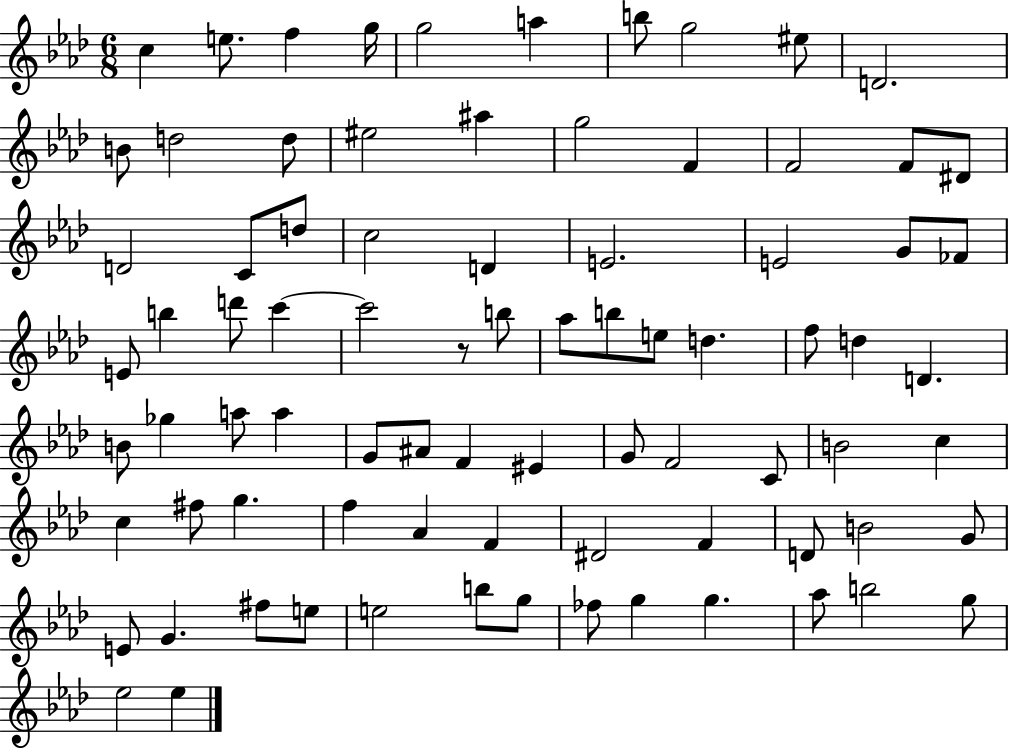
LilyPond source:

{
  \clef treble
  \numericTimeSignature
  \time 6/8
  \key aes \major
  c''4 e''8. f''4 g''16 | g''2 a''4 | b''8 g''2 eis''8 | d'2. | \break b'8 d''2 d''8 | eis''2 ais''4 | g''2 f'4 | f'2 f'8 dis'8 | \break d'2 c'8 d''8 | c''2 d'4 | e'2. | e'2 g'8 fes'8 | \break e'8 b''4 d'''8 c'''4~ | c'''2 r8 b''8 | aes''8 b''8 e''8 d''4. | f''8 d''4 d'4. | \break b'8 ges''4 a''8 a''4 | g'8 ais'8 f'4 eis'4 | g'8 f'2 c'8 | b'2 c''4 | \break c''4 fis''8 g''4. | f''4 aes'4 f'4 | dis'2 f'4 | d'8 b'2 g'8 | \break e'8 g'4. fis''8 e''8 | e''2 b''8 g''8 | fes''8 g''4 g''4. | aes''8 b''2 g''8 | \break ees''2 ees''4 | \bar "|."
}